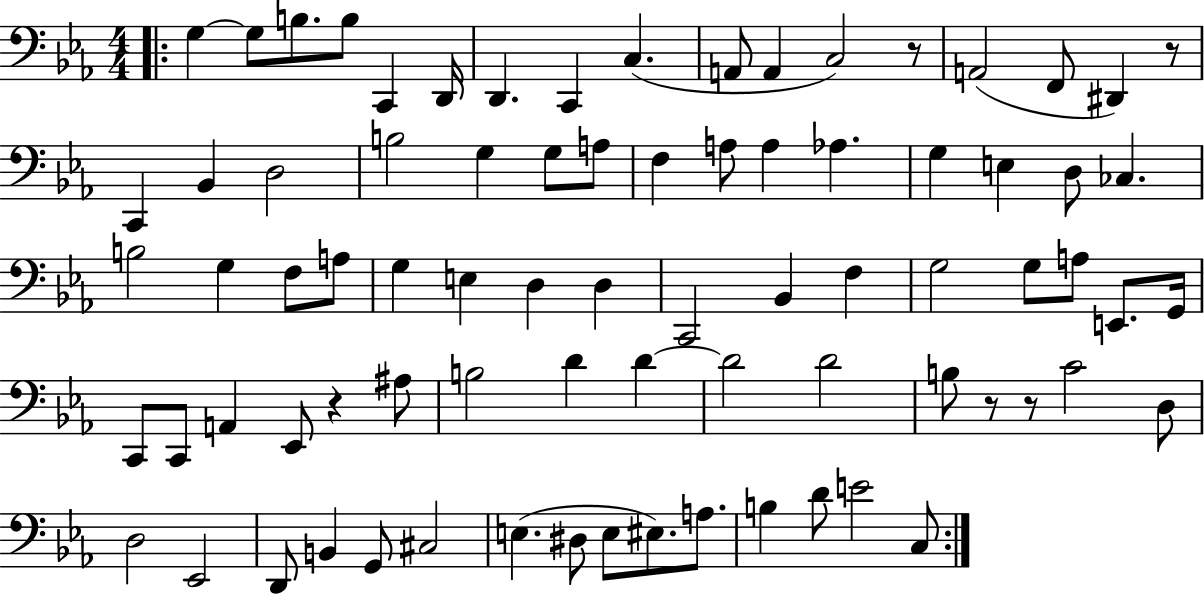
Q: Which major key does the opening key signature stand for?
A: Eb major